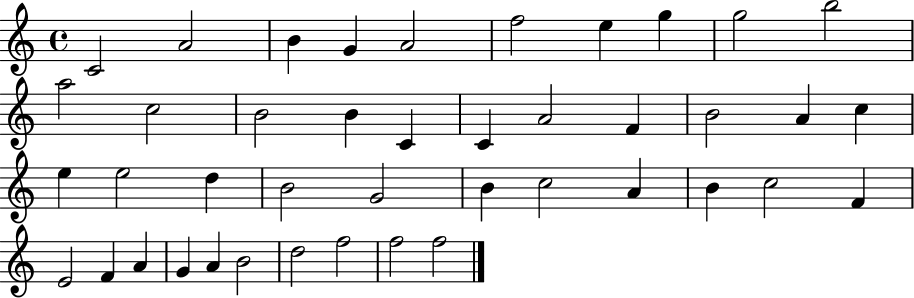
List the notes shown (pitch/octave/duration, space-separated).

C4/h A4/h B4/q G4/q A4/h F5/h E5/q G5/q G5/h B5/h A5/h C5/h B4/h B4/q C4/q C4/q A4/h F4/q B4/h A4/q C5/q E5/q E5/h D5/q B4/h G4/h B4/q C5/h A4/q B4/q C5/h F4/q E4/h F4/q A4/q G4/q A4/q B4/h D5/h F5/h F5/h F5/h